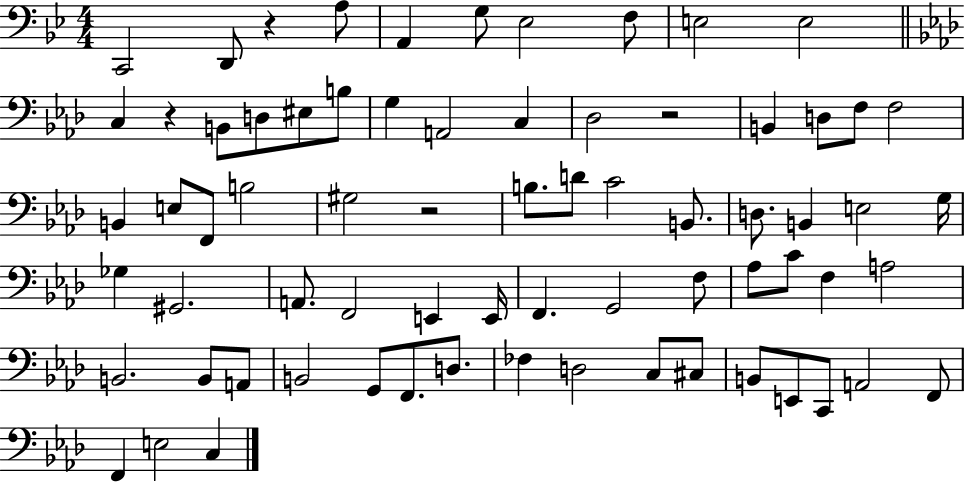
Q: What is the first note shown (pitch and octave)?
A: C2